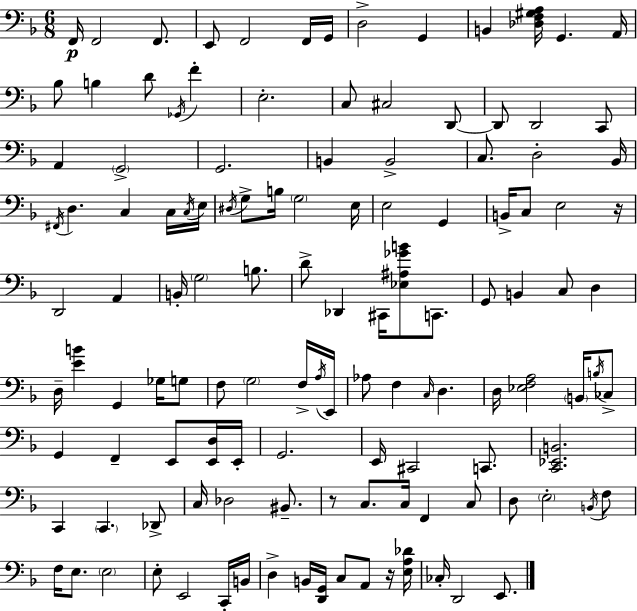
{
  \clef bass
  \numericTimeSignature
  \time 6/8
  \key f \major
  f,16\p f,2 f,8. | e,8 f,2 f,16 g,16 | d2-> g,4 | b,4 <des f gis a>16 g,4. a,16 | \break bes8 b4 d'8 \acciaccatura { ges,16 } f'4-. | e2.-. | c8 cis2 d,8~ | d,8 d,2 c,8 | \break a,4 \parenthesize g,2-> | g,2. | b,4 b,2-> | c8. d2-. bes,16 | \break \acciaccatura { fis,16 } d4. c4 c16 \acciaccatura { c16 } e16 | \acciaccatura { dis16 } g8-> b16 \parenthesize g2 e16 | e2 g,4 | b,16-> c8 e2 r16 | \break d,2 a,4 | b,16-. \parenthesize g2 b8. | d'8-> des,4 cis,16 <ees ais ges' b'>8 c,8. | g,8 b,4 c8 d4 | \break d16-- <e' b'>4 g,4 ges16 g8 | f8 \parenthesize g2 f16-> \acciaccatura { a16 } e,16 | aes8 f4 \grace { c16 } d4. | d16 <ees f a>2 \parenthesize b,16 \acciaccatura { b16 } ces8-> | \break g,4 f,4-- e,8 <e, d>16 e,16-. | g,2. | e,16 cis,2 c,8. | <c, ees, b,>2. | \break c,4 \parenthesize c,4. des,8-> | c16 des2 bis,8.-- | r8 c8. c16 f,4 c8 | d8 \parenthesize e2-. \acciaccatura { b,16 } f8 | \break f16 e8. \parenthesize e2 | e8-. e,2 c,16-. b,16 | d4-> b,16 <d, g,>16 c8 a,8 r16 <e a des'>16 | ces16-. d,2 e,8. | \break \bar "|."
}